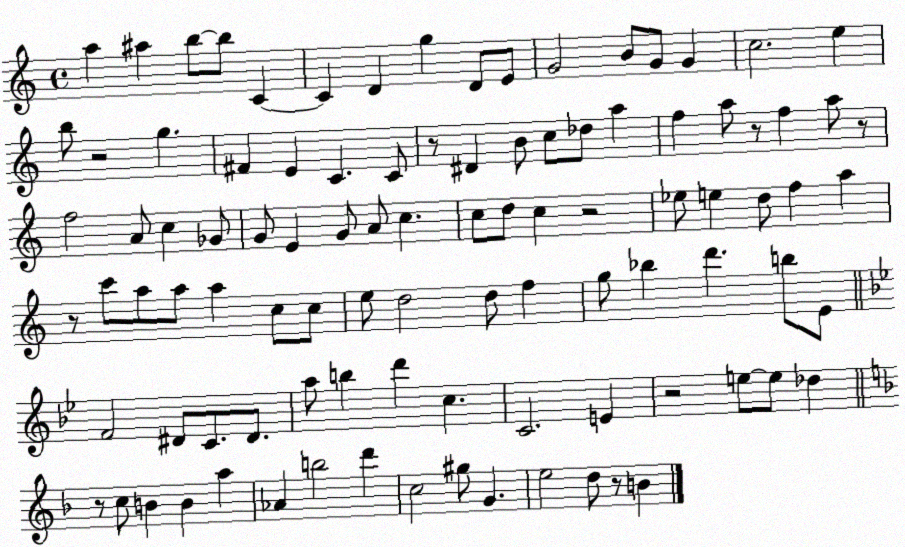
X:1
T:
M:C
L:1/8
K:C
a2 ^a2 b- b C2- | C2 D2 g2 D E | G4 B G G2 | c6 e2 |
b z4 g3 | ^F2 E2 C3 C | z ^D2 B c _d a2 | f2 a z f2 a z |
f4 A c2 _G | G E2 G A c3 | c d c2 z4 | _e =e2 d f2 a2 |
z c' a a a2 c c | e d4 d f2 | g _b2 d'3 =b E ||
K:Bb
F4 ^D C3/2 ^D3/2 | a =b2 d'2 c3 | C6 =E2 | z4 =e- =e _d2 ||
K:Dm
z c =B2 =B2 a2 | _A2 =b4 d'2 | c4 ^g =G3 | e4 d z =B2 |]